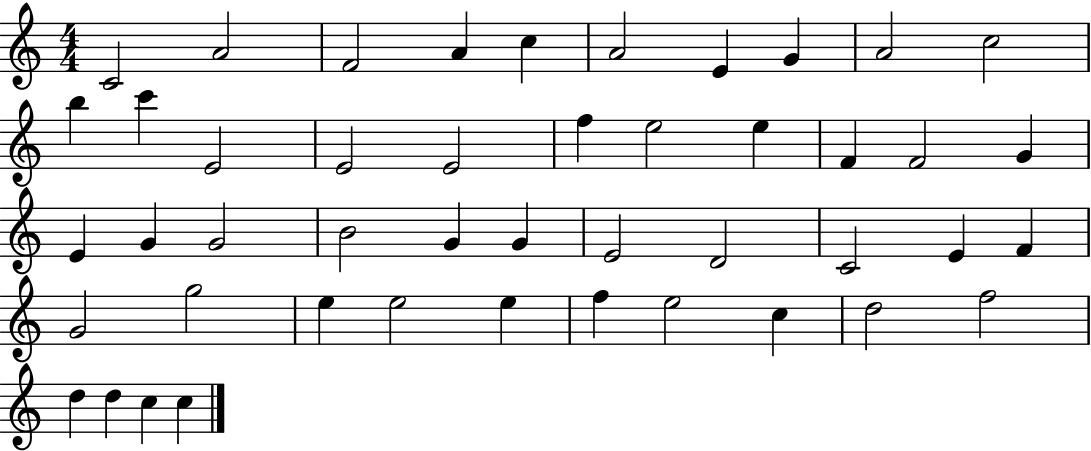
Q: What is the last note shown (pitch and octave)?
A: C5